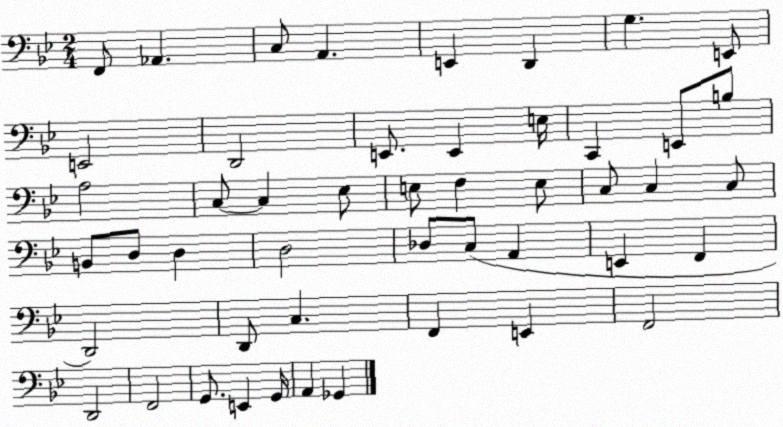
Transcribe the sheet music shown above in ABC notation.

X:1
T:
M:2/4
L:1/8
K:Bb clef=bass
F,, _A,,3 | C, A,,3 | =E,,2 D,,2 | G,3 =E,, |
=E,,4 | D,,4 | =E,,3/2 =E,,2 =E,/2 | C,,2 =E,, =B, |
A,4 | C,- C,2 E, | =E, F,2 =E, | C, C,2 C, |
=B,, D, D,2 | D,4 | _D, (C, A,,2 | =E,,2 F,,2 |
D,,4) | D,, C,3 | F,,2 =E,,2 | F,,4 |
D,,4 | F,,4 | G,,3/2 =E,,2 G,,/2 | A,,2 _G,,2 |]